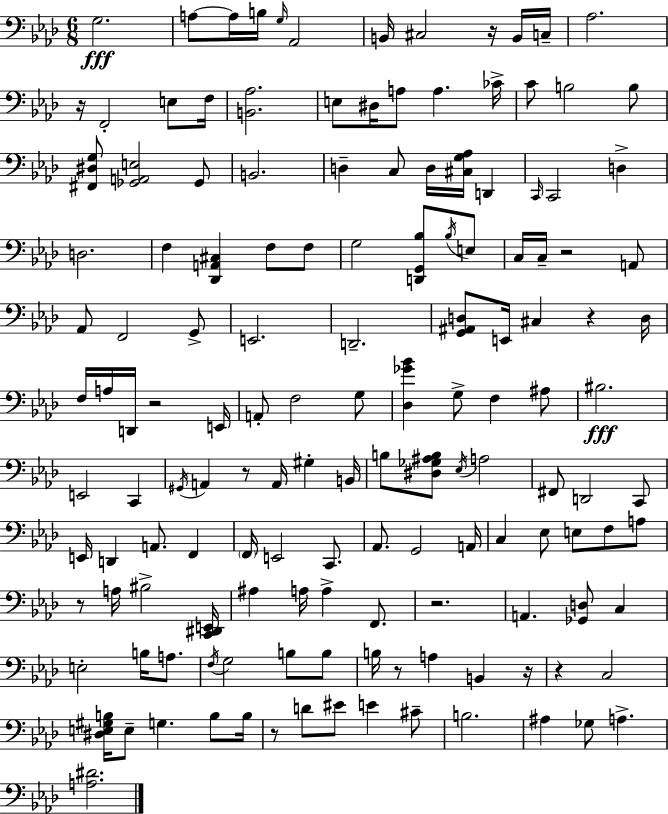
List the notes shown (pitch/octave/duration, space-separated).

G3/h. A3/e A3/s B3/s {G3/s} Ab2/h B2/s C#3/h R/s B2/s C3/s Ab3/h. R/s F2/h E3/e F3/s [B2,Ab3]/h. E3/e D#3/s A3/e A3/q. Cb4/s C4/e B3/h B3/e [F#2,D#3,G3]/e [Gb2,A2,E3]/h Gb2/e B2/h. D3/q C3/e D3/s [C#3,G3,Ab3]/s D2/q {C2/s} C2/h D3/q D3/h. F3/q [Db2,A2,C#3]/q F3/e F3/e G3/h [D2,G2,Bb3]/e {Bb3/s} E3/e C3/s C3/s R/h A2/e Ab2/e F2/h G2/e E2/h. D2/h. [G2,A#2,D3]/e E2/s C#3/q R/q D3/s F3/s A3/s D2/s R/h E2/s A2/e F3/h G3/e [Db3,Gb4,Bb4]/q G3/e F3/q A#3/e B#3/h. E2/h C2/q {G#2/s} A2/q R/e A2/s G#3/q B2/s B3/e [D#3,Gb3,A#3,B3]/e {Eb3/s} A3/h F#2/e D2/h C2/e E2/s D2/q A2/e. F2/q F2/s E2/h C2/e. Ab2/e. G2/h A2/s C3/q Eb3/e E3/e F3/e A3/e R/e A3/s B#3/h [C2,D#2,E2]/s A#3/q A3/s A3/q F2/e. R/h. A2/q. [Gb2,D3]/e C3/q E3/h B3/s A3/e. {F3/s} G3/h B3/e B3/e B3/s R/e A3/q B2/q R/s R/q C3/h [D#3,E3,G#3,B3]/s E3/e G3/q. B3/e B3/s R/e D4/e E#4/e E4/q C#4/e B3/h. A#3/q Gb3/e A3/q. [A3,D#4]/h.